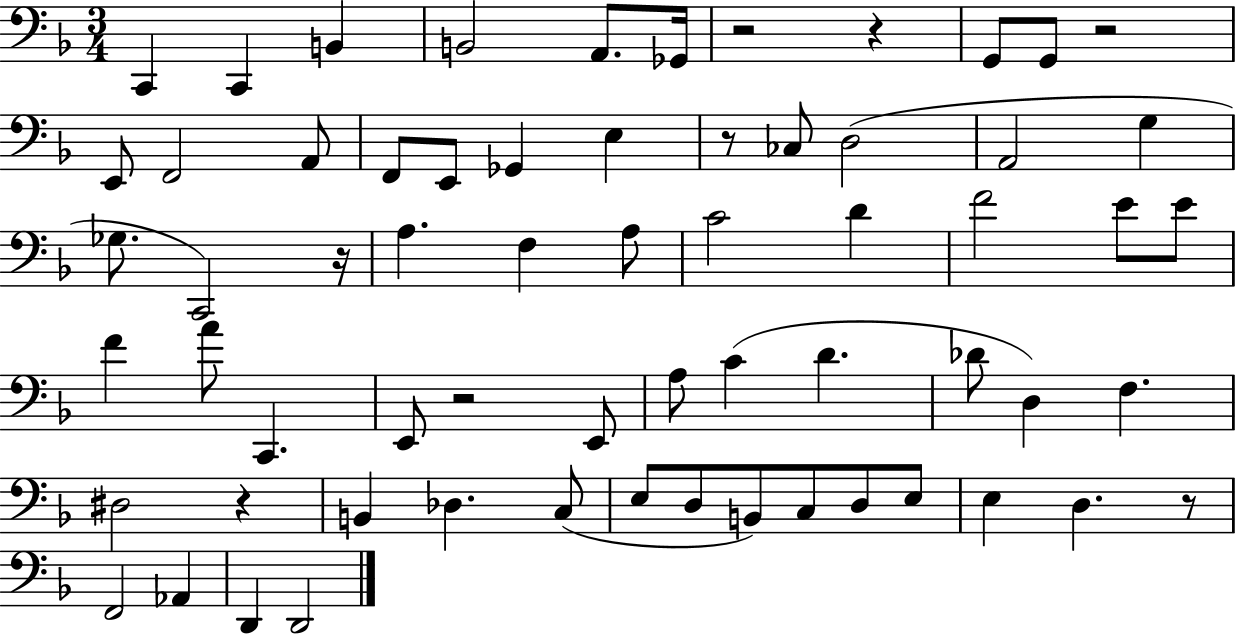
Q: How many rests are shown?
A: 8